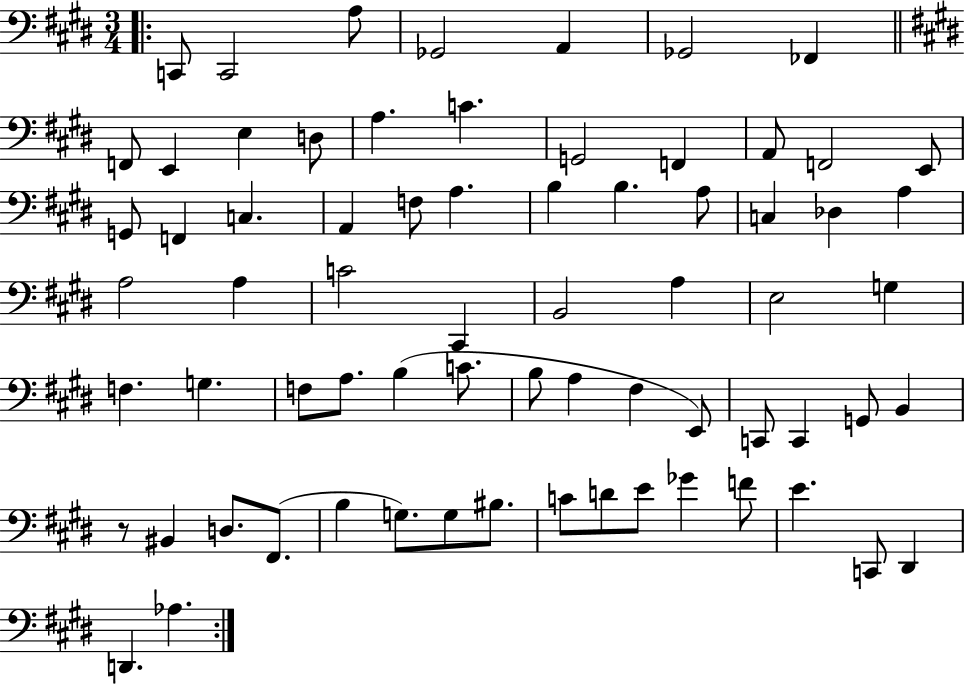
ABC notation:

X:1
T:
M:3/4
L:1/8
K:E clef=bass
|: =C,, =C,,4 A, | _G,,4 A,,2 | _G,,4 _F,,2 ||
K:E clef=bass
=F,, E,,2 E,2 =D, | A,3 =C3 | =G,,4 =F,,2 | A,, =F,,4 E,, |
=G,, =F,,2 =C,3 | A,,2 =F, A,3 | B,2 B,3 A, | =C,2 _D,2 A,2 |
A,4 A,2 | =C4 ^C,,2 | B,,4 A,2 | E,4 =G,2 |
=F,3 =G,3 | =F, A,3/2 (B,2 =C3/2 | B, A,2 F,2 E,,) | =C,, =C,,2 =G,, B,,2 |
z ^B,,2 =D,3/2 (F,,3/2 | B,2 =G,3/2) =G, ^B,3/2 | =C =D E _G2 =F | E3 =C,, D,,2 |
=D,,3 _A,3 :|